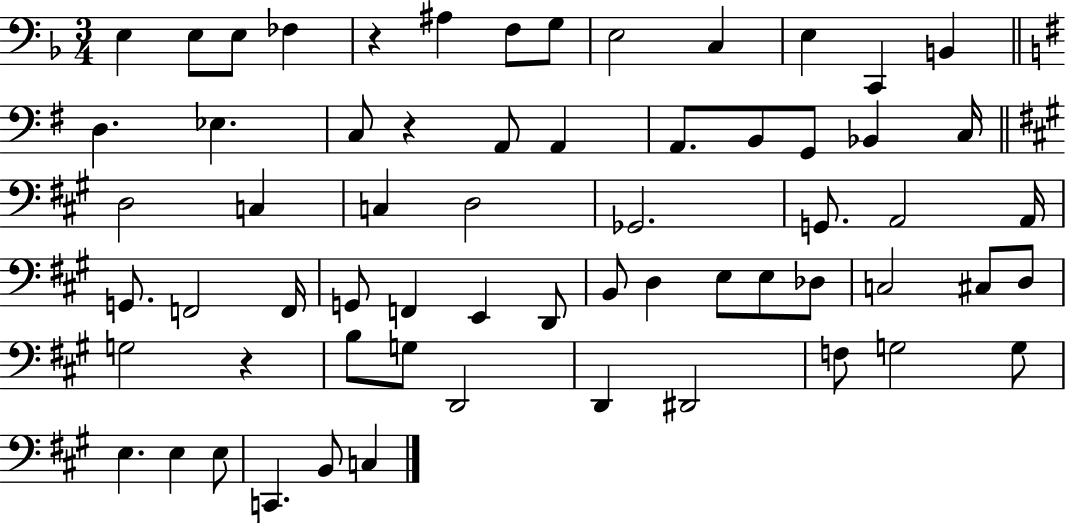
X:1
T:
M:3/4
L:1/8
K:F clef=bass
E,2 E, E, _F,2 | z2 ^A,2 F, G, | E,4 C,2 | E,2 C,,2 =B,,2 ||
K:Em clef=bass
D,3 _E,3 | C, z2 A,, A,,2 | A,,3/2 B,, G,, _B,,2 C,/2 ||
K:A clef=bass
D,4 =C,2 | =C,2 D,4 | _G,,6 | =G,,3/2 A,,4 A,,/2 |
=G,,3/2 =F,,4 =F,,/2 | =G,, =F,,2 E,,2 D,, | B,, D,2 E, E, _D, | =C,4 ^C, D, |
=G,4 z2 | B, =G, D,,4 | D,,2 ^D,,4 | =F, =G,4 =G, |
E,3 E,2 E, | =C,,3 B,, =C,2 |]